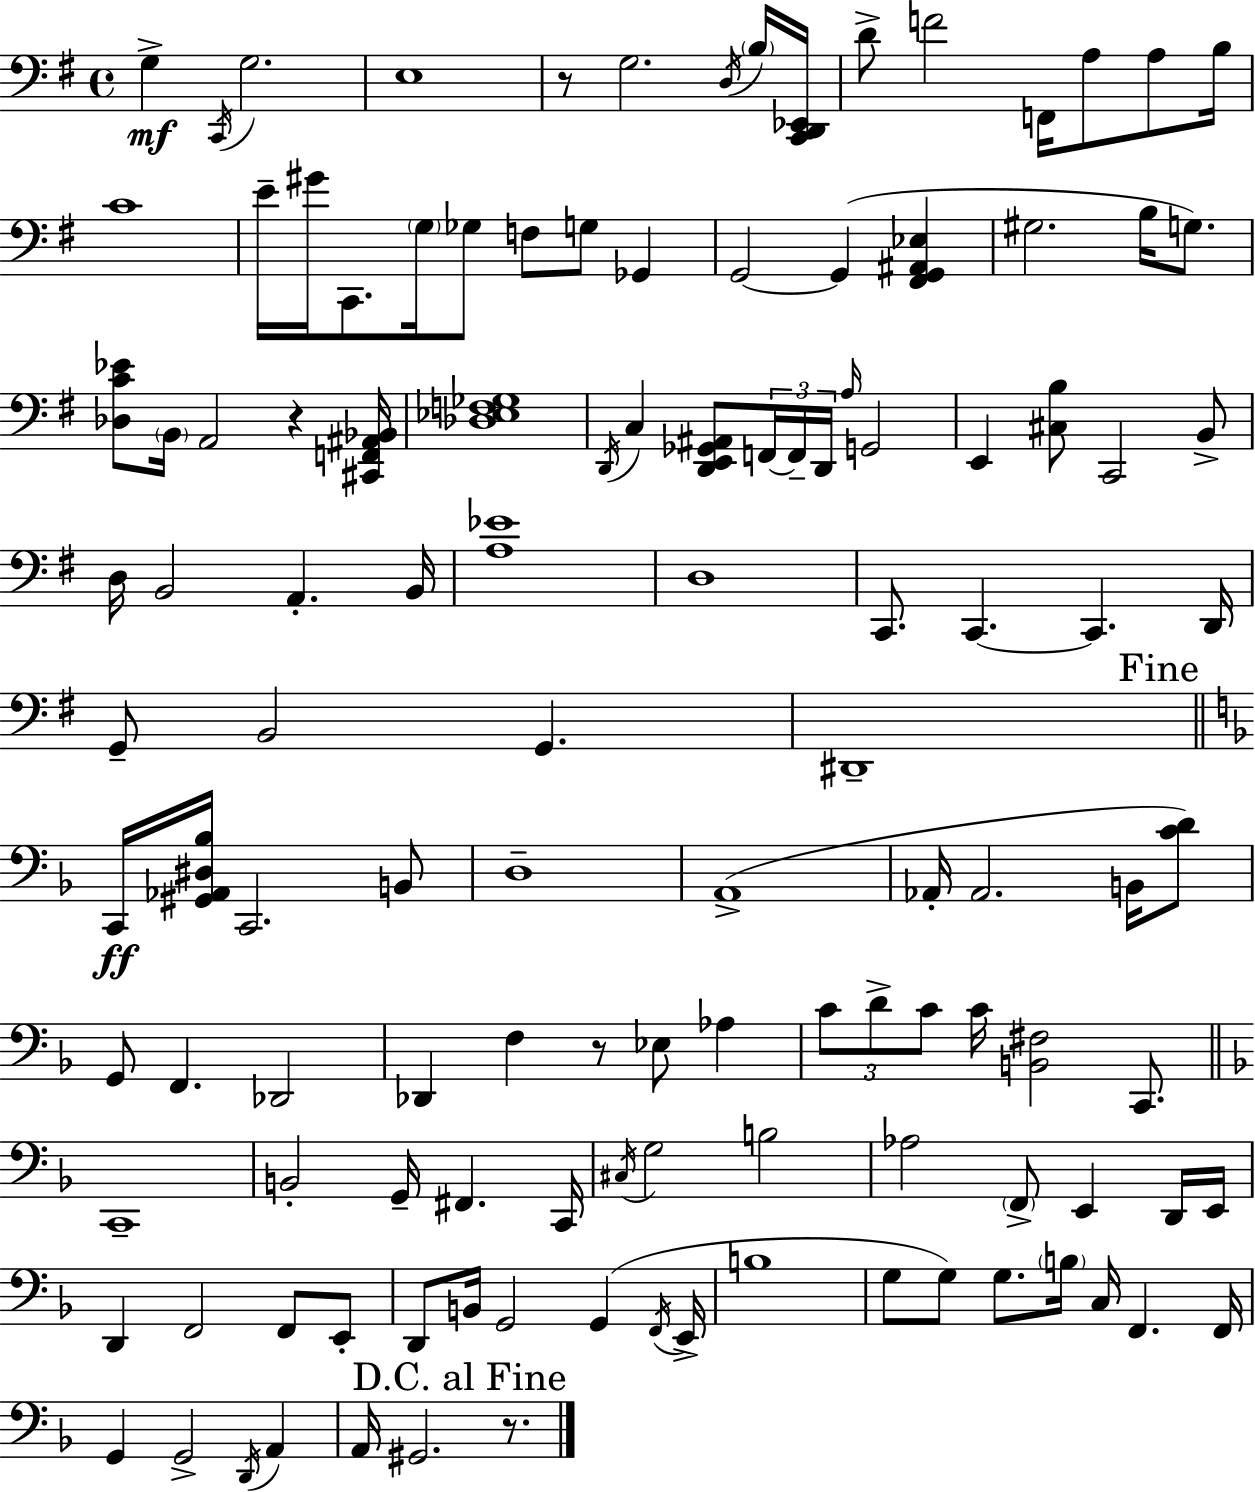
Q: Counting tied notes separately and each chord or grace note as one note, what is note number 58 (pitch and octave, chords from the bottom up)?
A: B2